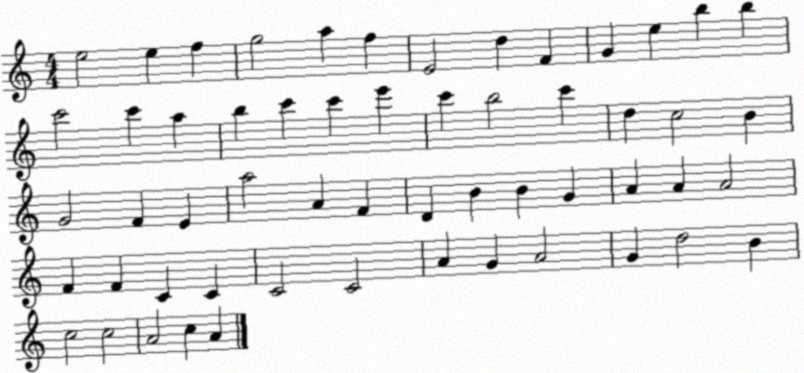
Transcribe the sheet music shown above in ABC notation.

X:1
T:
M:4/4
L:1/8
K:C
e4 e2 f2 | g4 a2 f2 | E4 d2 F2 | G2 e2 b2 b2 |
c'4 c'2 a2 | b2 c'2 c'2 e'2 | c'2 b4 c'2 | d2 c4 B2 |
G4 F2 E2 | a4 A2 F2 | D2 B2 B2 G2 | A2 A2 A4 |
F2 F2 C2 C2 | C4 C4 | A2 G2 A4 | G2 d4 B2 |
c4 c4 | A4 c2 A2 |]